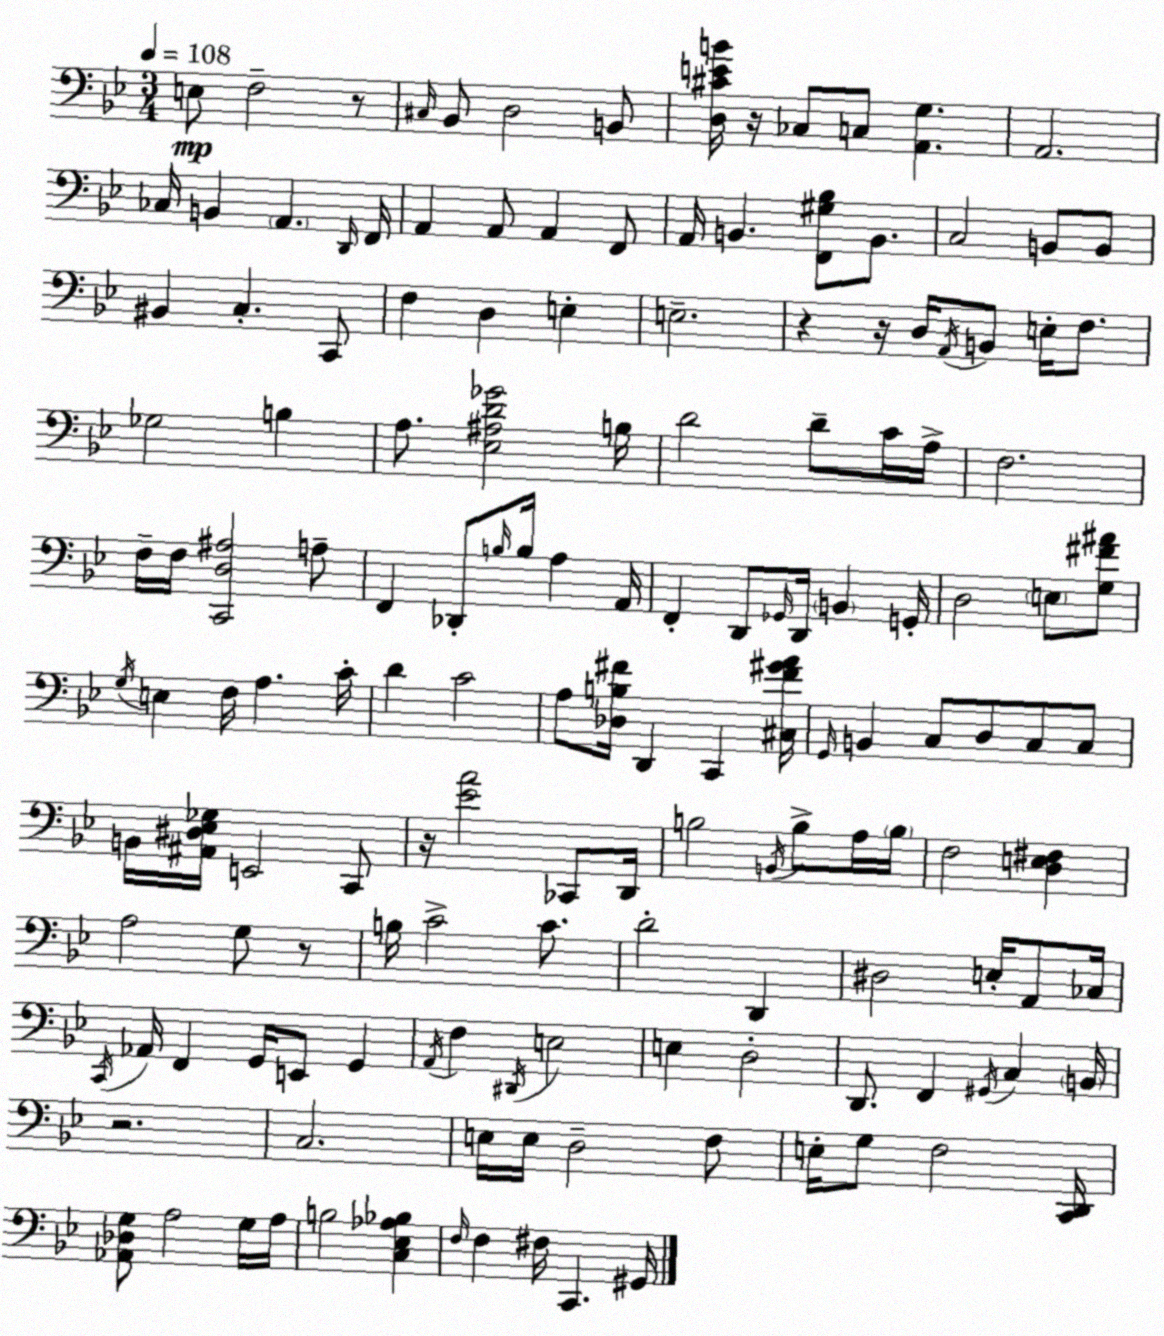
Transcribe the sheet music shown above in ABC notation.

X:1
T:
M:3/4
L:1/8
Q:1/4=108
K:Bb clef=bass
!mp!=E, !tenuto!F,4 z | {^C,/2} B,, D,4 =B,, | [D,^C=E=B]/2 z/2 _C, =C, [A,,G,]3 | A,,6 |
_C,/2 =B,,2 A,,3 {D,,/2} F,,/2 | A,,2 A,, A,,2 F,, | A,,/2 =B,,3 [F,,^G,_B,] =B,,3/2 | C,4 =B,, =B,, |
^B,,2 .C,3 C,, | F,2 D,2 .=E,2 | !tenuto!=E,6 | z2 z/2 D,/2 {/A,,/2} =B,, .=E,/2 F,3/2 |
_G,4 =B,2 | A,3/2 [E,^A,D_G]4 =B,/2 | D4 !tenuto!D C/2 !accent!A,/2 | F,6 |
!tenuto!F,/2 F,/2 [C,,D,^A,]4 !tenuto!=A, | F,,2 ._D,, {=B,/2} =B,/2 A,2 A,,/2 | .F,,2 D,, {_G,,/2} D,,/2 =B,,2 .=G,,/2 | D,4 =E, [G,^F^A] |
{/G,/2} =E,2 F,/2 A,3 .C/2 | D2 C4 | A, [_D,=B,^F]/2 =D,,2 C,,2 [^C,^F^GA]/2 | {G,,/2} =B,,2 C, D, C, C, |
=B,,/2 [^A,,^D,E,_G,]/2 =E,,4 C,, | z/2 [EA]4 _C,, D,,/2 | =B,4 {/=B,,/2} !accent!=B, A,/2 =B,/2 | F,4 [D,=E,^F,]2 |
A,4 G, z | =B,/2 !accent!C4 C3/2 | .D4 D,,2 | ^D,4 .=E,/2 A,, _C,/2 |
{/C,,/2} _A,,/2 F,,2 G,,/2 =E,, G,,2 | {/A,,/2} F,2 {/^D,,/2} =E,4 | =E,2 .D,4 | D,,3/2 F,,2 {/^G,,/2} C,2 =B,,/2 |
z6 | C,6 | =E,/2 =E,/2 !tenuto!D,4 F, | .=E,/2 G, F,4 [C,,D,,]/2 |
[_A,,_D,G,] =A,4 G,/2 =A,/2 | =B,4 [C,E,_A,_B,]2 | {F,/2} F,2 ^F,/2 C,,3 ^G,,/2 |]